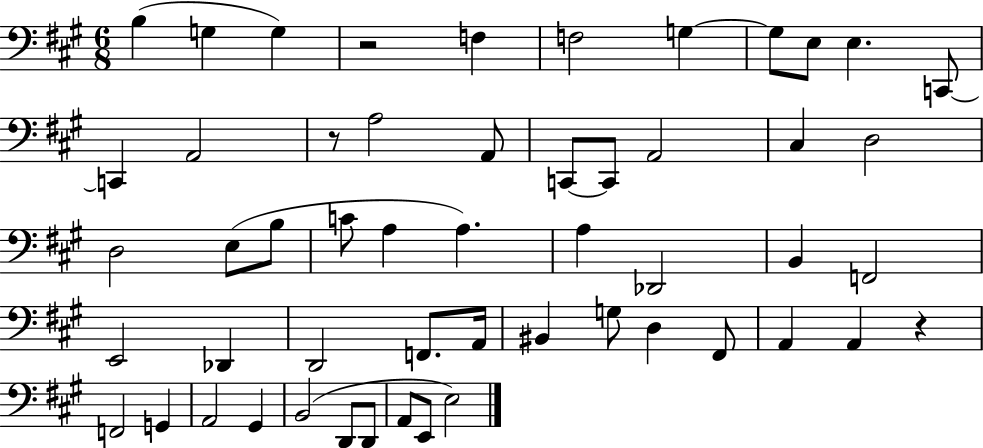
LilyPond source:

{
  \clef bass
  \numericTimeSignature
  \time 6/8
  \key a \major
  b4( g4 g4) | r2 f4 | f2 g4~ | g8 e8 e4. c,8~ | \break c,4 a,2 | r8 a2 a,8 | c,8~ c,8 a,2 | cis4 d2 | \break d2 e8( b8 | c'8 a4 a4.) | a4 des,2 | b,4 f,2 | \break e,2 des,4 | d,2 f,8. a,16 | bis,4 g8 d4 fis,8 | a,4 a,4 r4 | \break f,2 g,4 | a,2 gis,4 | b,2( d,8 d,8 | a,8 e,8 e2) | \break \bar "|."
}